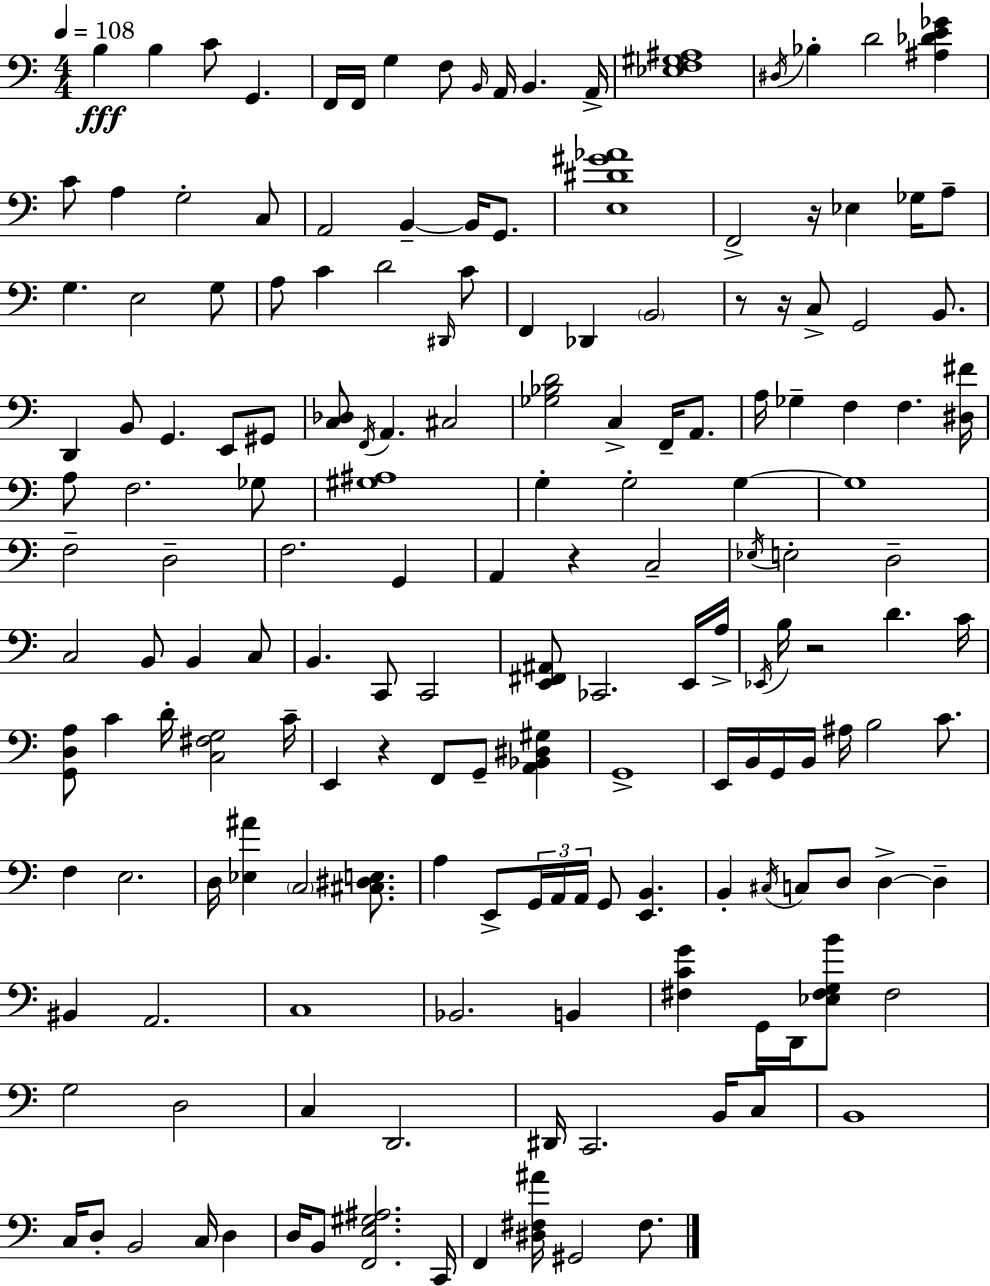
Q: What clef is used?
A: bass